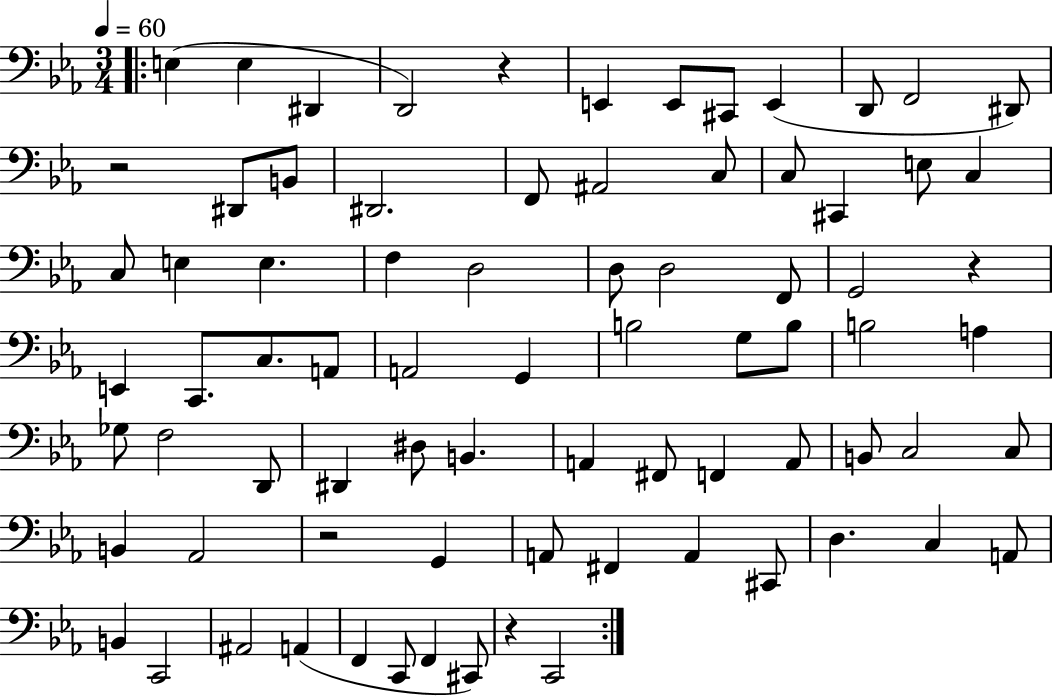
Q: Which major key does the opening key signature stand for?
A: Eb major